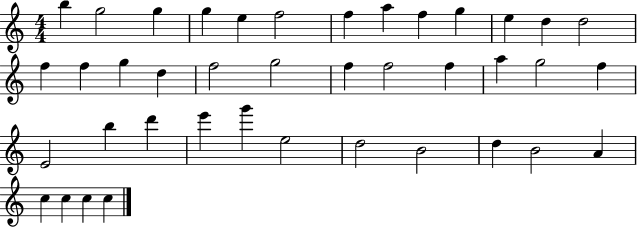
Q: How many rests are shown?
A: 0